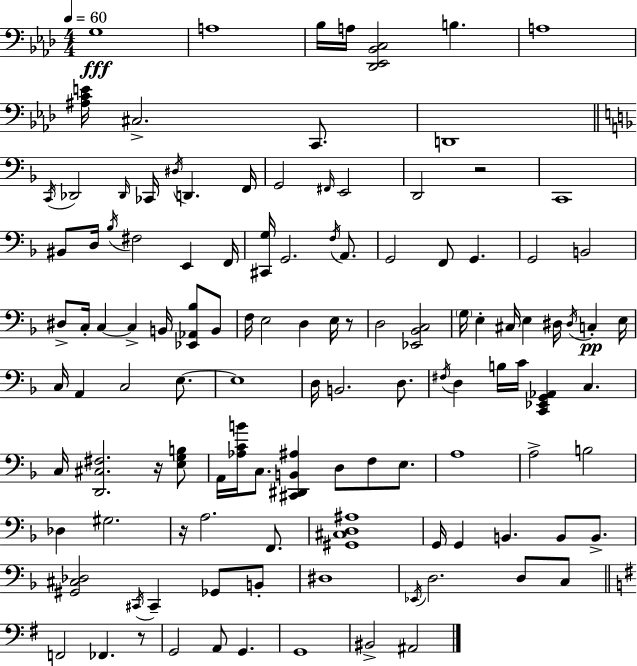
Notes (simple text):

G3/w A3/w Bb3/s A3/s [Db2,Eb2,Bb2,C3]/h B3/q. A3/w [A#3,C4,E4]/s C#3/h. C2/e. D2/w {C2/s} Db2/h {Db2/s} Cb2/s {D#3/s} D2/q. F2/s G2/h {F#2/s} E2/h D2/h R/h C2/w B#2/e D3/s {Bb3/s} F#3/h E2/q F2/s [C#2,G3]/s G2/h. {F3/s} A2/e. G2/h F2/e G2/q. G2/h B2/h D#3/e C3/s C3/q C3/q B2/s [Eb2,Ab2,Bb3]/e B2/e F3/s E3/h D3/q E3/s R/e D3/h [Eb2,Bb2,C3]/h G3/s E3/q C#3/s E3/q D#3/s {D#3/s} C3/q E3/s C3/s A2/q C3/h E3/e. E3/w D3/s B2/h. D3/e. {F#3/s} D3/q B3/s C4/s [C2,Eb2,G2,Ab2]/q C3/q. C3/s [D2,C#3,F#3]/h. R/s [E3,G3,B3]/e A2/s [Ab3,C4,B4]/s C3/e. [C#2,D#2,B2,A#3]/q D3/e F3/e E3/e. A3/w A3/h B3/h Db3/q G#3/h. R/s A3/h. F2/e. [G#2,C#3,D3,A#3]/w G2/s G2/q B2/q. B2/e B2/e. [G#2,C#3,Db3]/h {C#2/s} C#2/q Gb2/e B2/e D#3/w {Eb2/s} D3/h. D3/e C3/e F2/h Fb2/q. R/e G2/h A2/e G2/q. G2/w B#2/h A#2/h